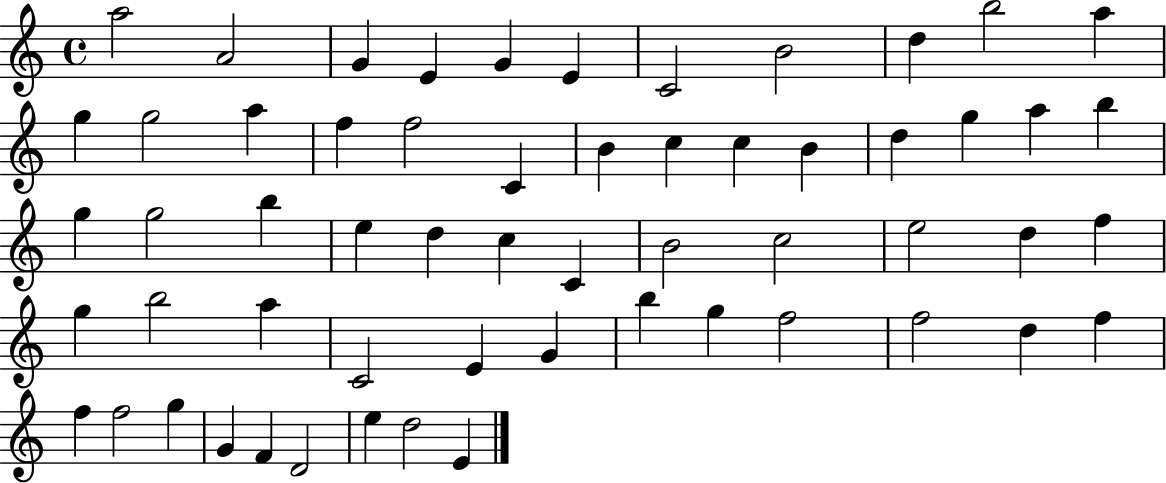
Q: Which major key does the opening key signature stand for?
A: C major